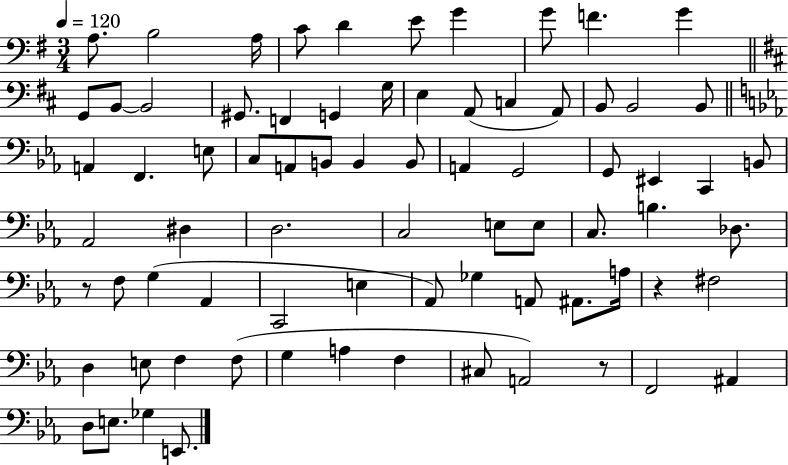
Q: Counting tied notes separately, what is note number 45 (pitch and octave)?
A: C3